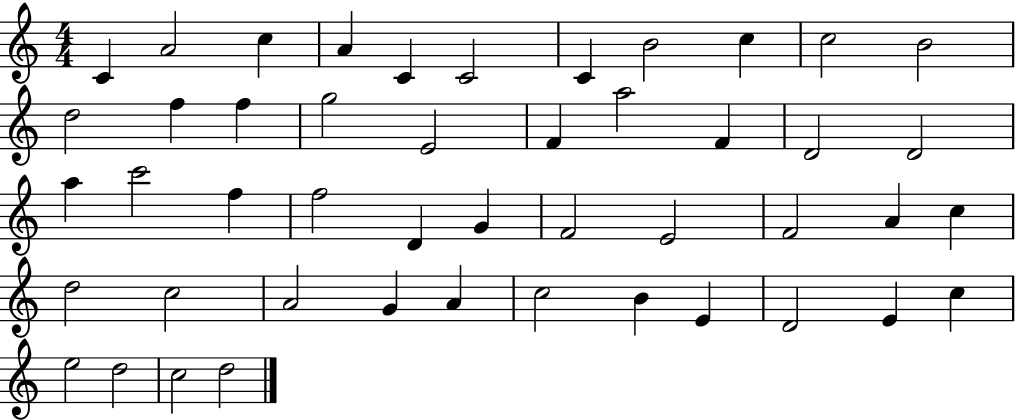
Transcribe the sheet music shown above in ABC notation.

X:1
T:
M:4/4
L:1/8
K:C
C2 A4 c2 | A2 C2 C4 | C2 B4 c2 | c4 B4 |
d4 f2 f2 | g4 E4 | F2 a4 F2 | D4 D4 |
a2 c'4 f2 | f4 D2 G2 | F4 E4 | F4 A2 c2 |
d4 c4 | A4 G2 A2 | c4 B2 E2 | D4 E2 c2 |
e4 d4 | c4 d4 |]